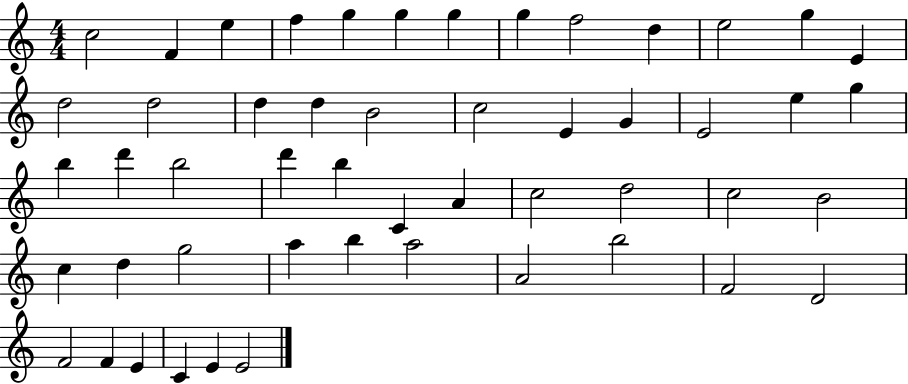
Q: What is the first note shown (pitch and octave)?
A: C5